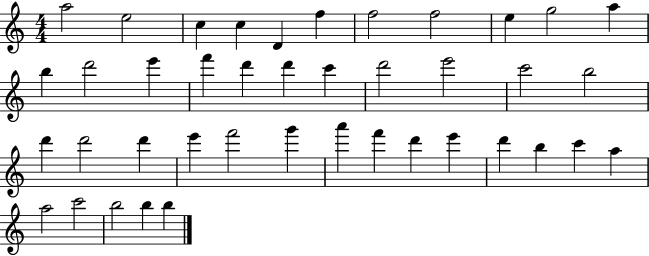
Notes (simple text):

A5/h E5/h C5/q C5/q D4/q F5/q F5/h F5/h E5/q G5/h A5/q B5/q D6/h E6/q F6/q D6/q D6/q C6/q D6/h E6/h C6/h B5/h D6/q D6/h D6/q E6/q F6/h G6/q A6/q F6/q D6/q E6/q D6/q B5/q C6/q A5/q A5/h C6/h B5/h B5/q B5/q